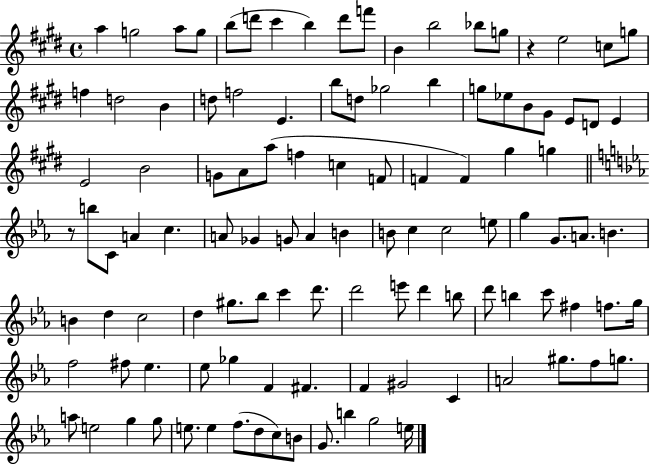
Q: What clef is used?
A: treble